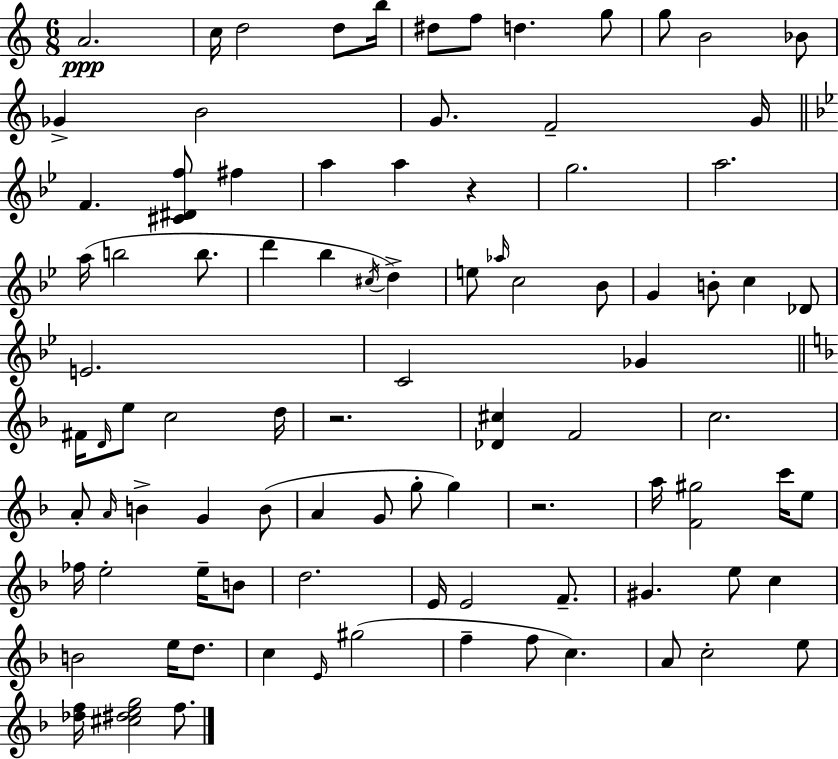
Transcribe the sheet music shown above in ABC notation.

X:1
T:
M:6/8
L:1/8
K:Am
!ppp!A6 | c/2 d4 d b/2 | ^d f =d3 g | g B4 _B |
!accent!_G2 B4 | G3/2 !tenuto!F4 G/2 ||
K:Bb
F3 [^C^Df] ^f2 | a2 a2 z2 | g6 | a6 |
(a/2 =b4 =b3/2 | d'2 b2 {/^c/2} !accent!d2) | =e {_a/2} c4 B | G2 .=B c2 _D |
=E6 | C4 _G2 ||
K:Dm
^F/2 {D/2} e c4 d/2 | z6 | [_D^c]2 F4 | c6 |
.A {A/2} !accent!=B2 G2 (=B | A2 G .g g2) | z6 | a/2 [F^g]4 c'/2 e |
_f/2 .e4 !tenuto!e/2 =B | d6 | E/2 E4 !tenuto!F3/2 | ^G3 e c2 |
=B4 e/2 d3/2 | c2 {E/2} (^g4 | !tenuto!f2 f c3) | A .c4 e |
[_df]/2 [^c^deg]4 f3/2 |]